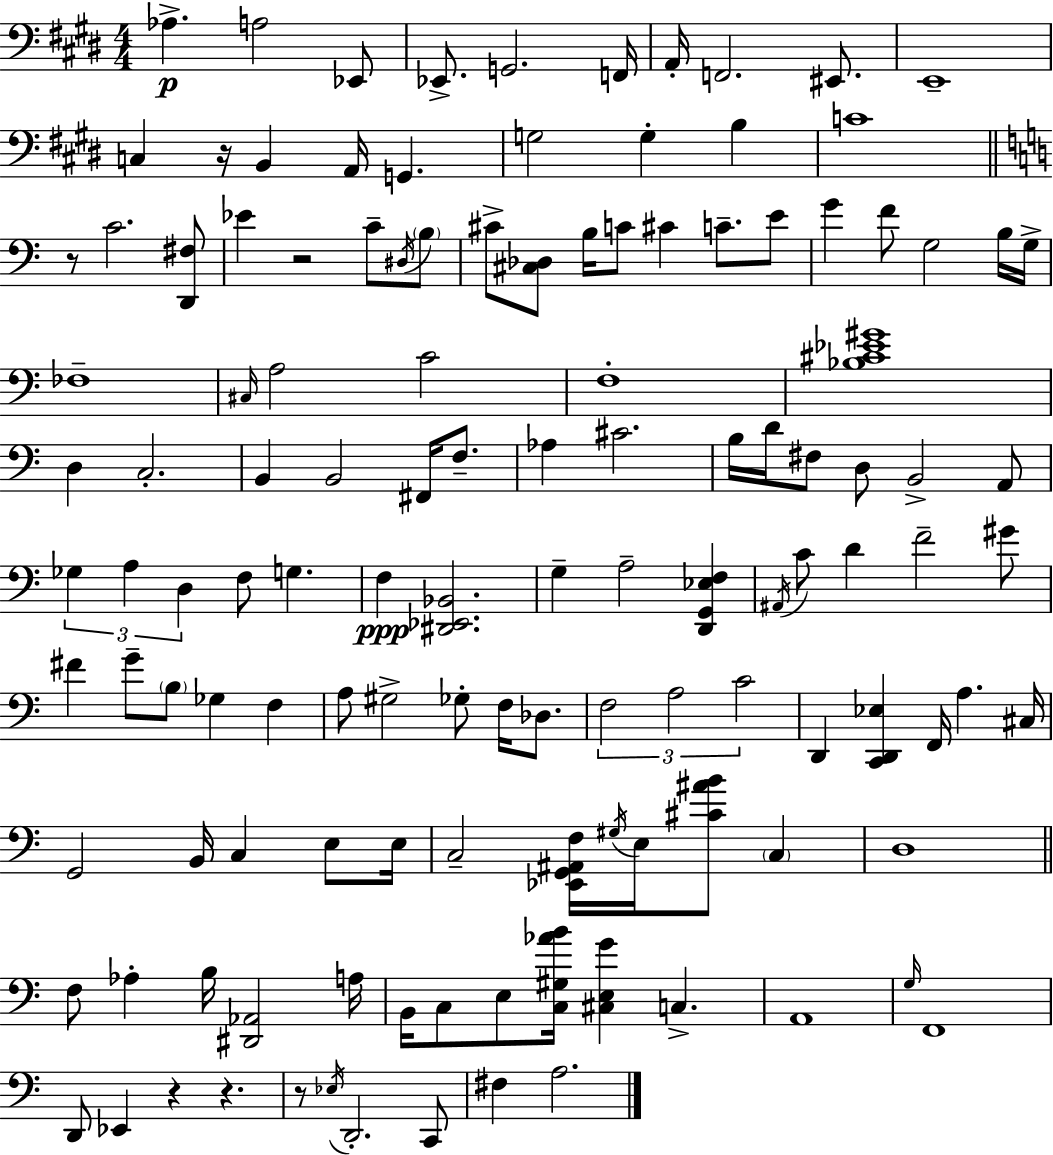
Ab3/q. A3/h Eb2/e Eb2/e. G2/h. F2/s A2/s F2/h. E#2/e. E2/w C3/q R/s B2/q A2/s G2/q. G3/h G3/q B3/q C4/w R/e C4/h. [D2,F#3]/e Eb4/q R/h C4/e {D#3/s} B3/e C#4/e [C#3,Db3]/e B3/s C4/e C#4/q C4/e. E4/e G4/q F4/e G3/h B3/s G3/s Fb3/w {C#3/s} A3/h C4/h F3/w [Bb3,C#4,Eb4,G#4]/w D3/q C3/h. B2/q B2/h F#2/s F3/e. Ab3/q C#4/h. B3/s D4/s F#3/e D3/e B2/h A2/e 3(Gb3/q A3/q D3/q) F3/e G3/q. F3/q [D#2,Eb2,Bb2]/h. G3/q A3/h [D2,G2,Eb3,F3]/q {A#2/s} C4/e D4/q F4/h G#4/e F#4/q G4/e B3/e Gb3/q F3/q A3/e G#3/h Gb3/e F3/s Db3/e. 3(F3/h A3/h C4/h) D2/q [C2,D2,Eb3]/q F2/s A3/q. C#3/s G2/h B2/s C3/q E3/e E3/s C3/h [Eb2,G2,A#2,F3]/s {G#3/s} E3/s [C#4,A#4,B4]/e C3/q D3/w F3/e Ab3/q B3/s [D#2,Ab2]/h A3/s B2/s C3/e E3/e [C3,G#3,Ab4,B4]/s [C#3,E3,G4]/q C3/q. A2/w {G3/s} F2/w D2/e Eb2/q R/q R/q. R/e {Eb3/s} D2/h. C2/e F#3/q A3/h.